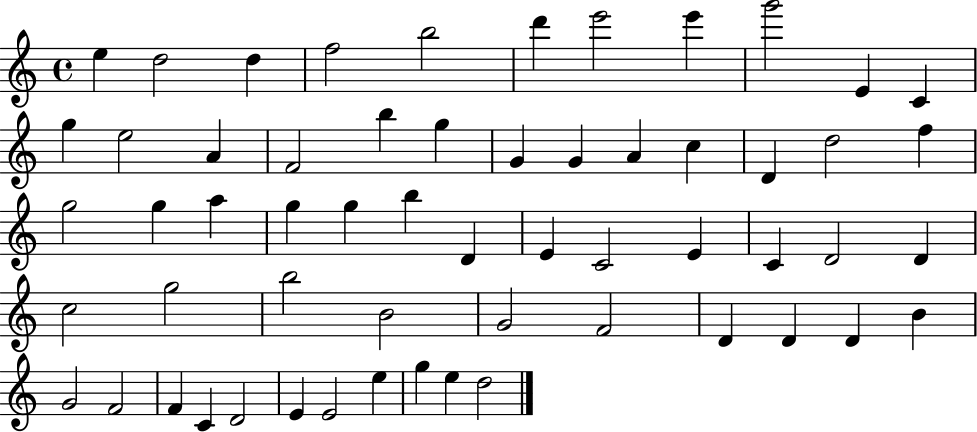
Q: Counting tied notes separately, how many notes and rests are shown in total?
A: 58